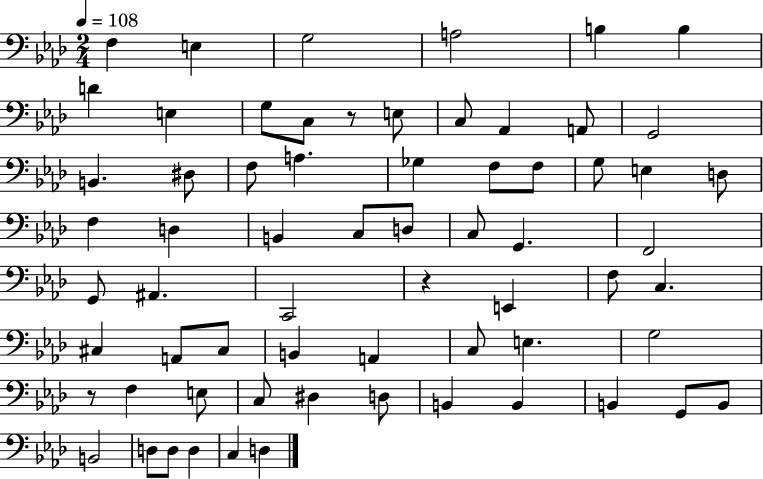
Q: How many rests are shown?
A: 3